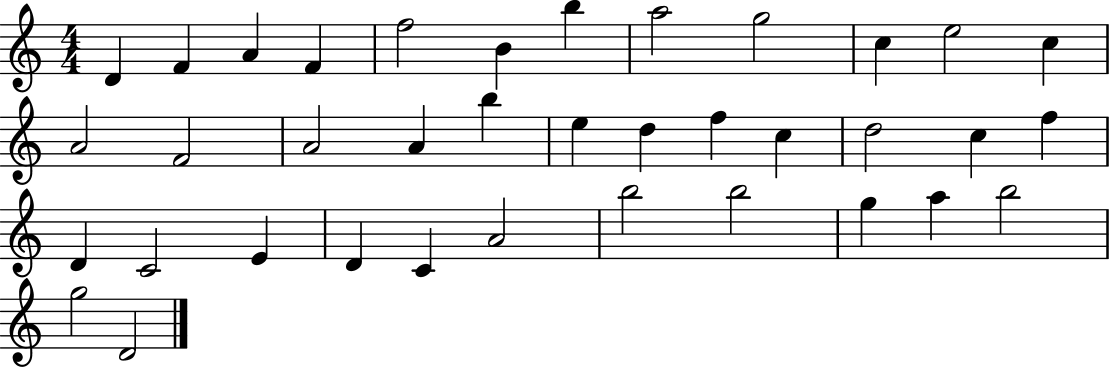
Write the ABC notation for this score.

X:1
T:
M:4/4
L:1/8
K:C
D2 F2 A2 F2 | f4 B2 b2 | a4 g4 | c2 e4 c2 |
A4 F4 | A4 A2 b2 | e2 d2 f2 c2 | d4 c2 f2 |
D2 C4 E2 | D2 C2 A4 | b4 b4 | g2 a2 b4 |
g4 D4 |]